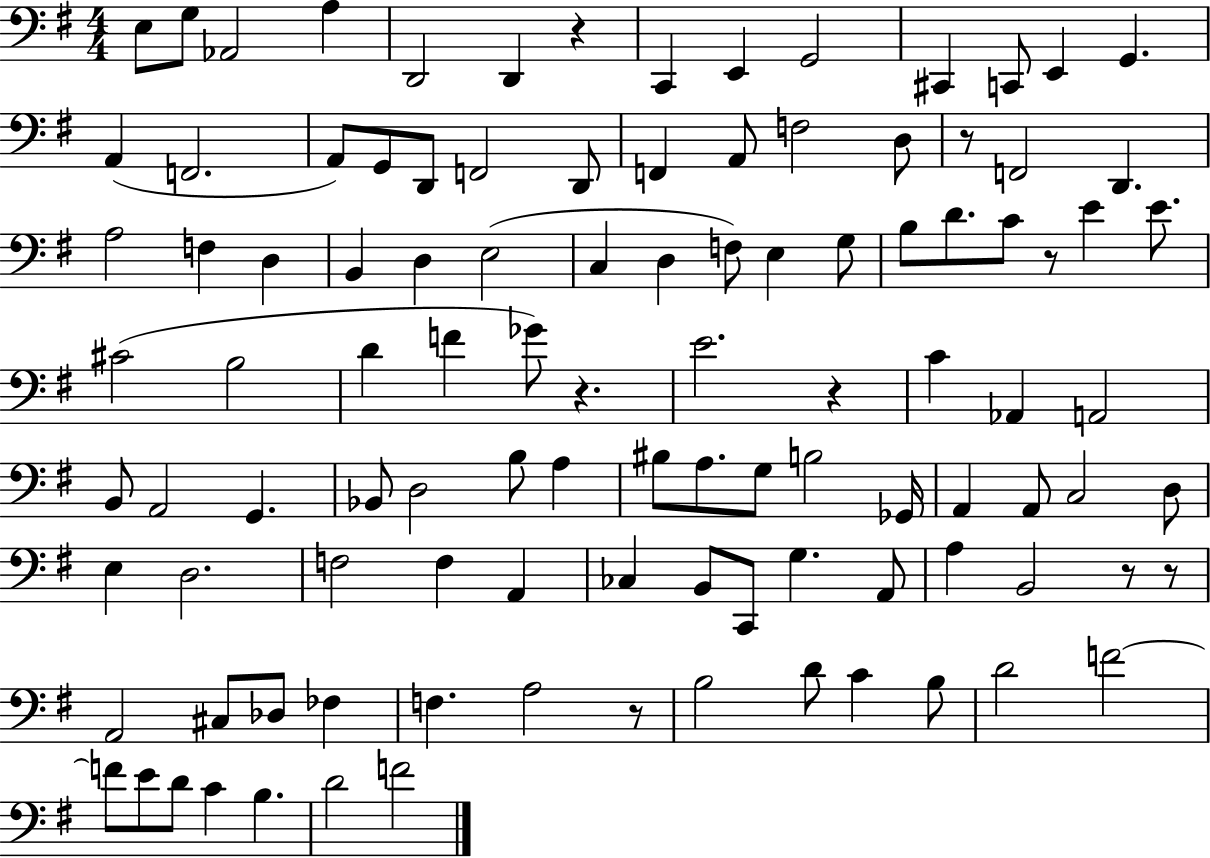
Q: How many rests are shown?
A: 8